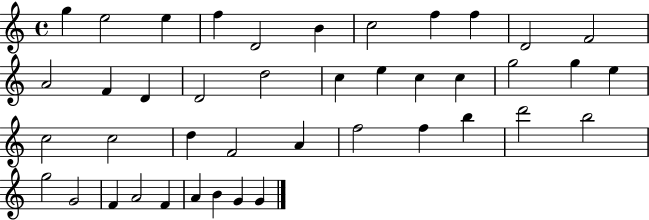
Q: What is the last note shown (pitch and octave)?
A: G4